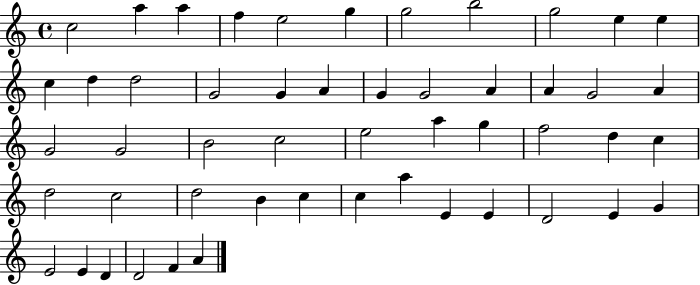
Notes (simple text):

C5/h A5/q A5/q F5/q E5/h G5/q G5/h B5/h G5/h E5/q E5/q C5/q D5/q D5/h G4/h G4/q A4/q G4/q G4/h A4/q A4/q G4/h A4/q G4/h G4/h B4/h C5/h E5/h A5/q G5/q F5/h D5/q C5/q D5/h C5/h D5/h B4/q C5/q C5/q A5/q E4/q E4/q D4/h E4/q G4/q E4/h E4/q D4/q D4/h F4/q A4/q